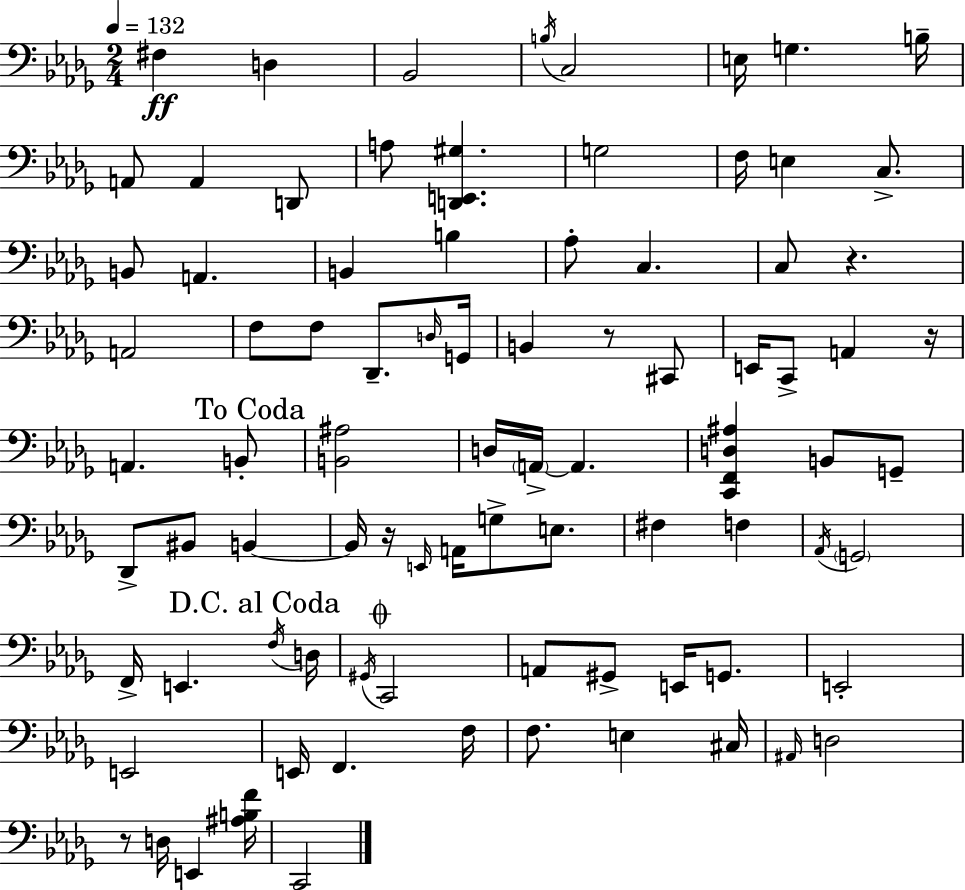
F#3/q D3/q Bb2/h {B3/s} C3/h E3/s G3/q. B3/s A2/e A2/q D2/e A3/e [D2,E2,G#3]/q. G3/h F3/s E3/q C3/e. B2/e A2/q. B2/q B3/q Ab3/e C3/q. C3/e R/q. A2/h F3/e F3/e Db2/e. {D3/s} G2/s B2/q R/e C#2/e E2/s C2/e A2/q R/s A2/q. B2/e [B2,A#3]/h D3/s A2/s A2/q. [C2,F2,D3,A#3]/q B2/e G2/e Db2/e B#2/e B2/q B2/s R/s {E2/s} A2/s G3/e E3/e. F#3/q F3/q {Ab2/s} G2/h F2/s E2/q. {F3/s} D3/s {G#2/s} C2/h A2/e G#2/e E2/s G2/e. E2/h E2/h E2/s F2/q. F3/s F3/e. E3/q C#3/s {A#2/s} D3/h R/e D3/s E2/q [A#3,B3,F4]/s C2/h